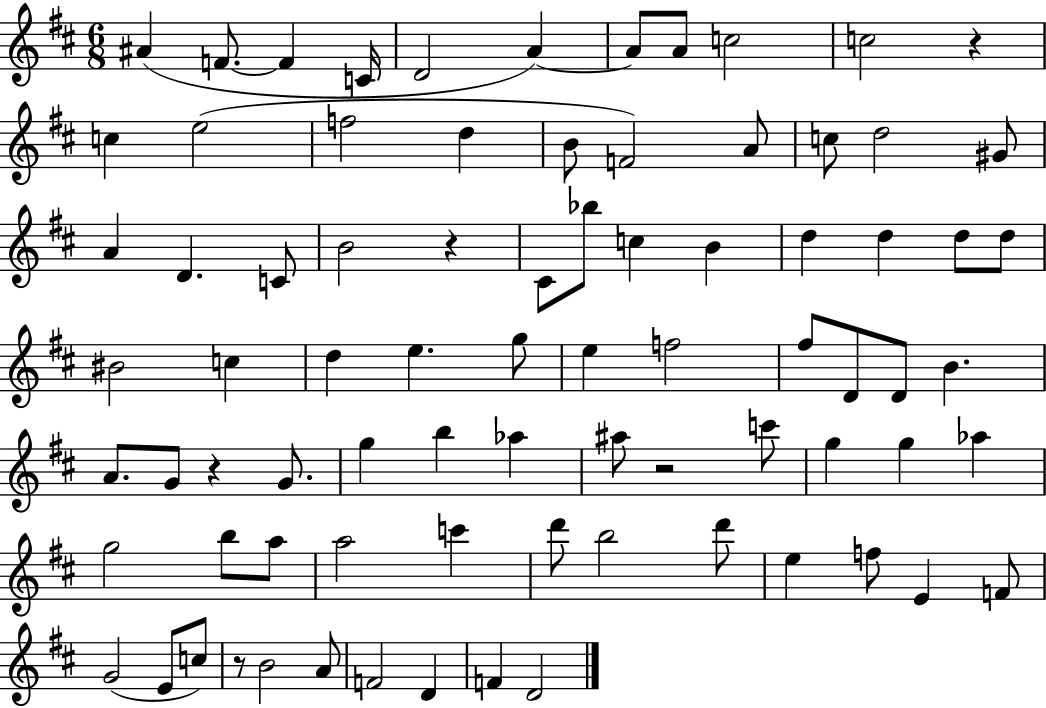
A#4/q F4/e. F4/q C4/s D4/h A4/q A4/e A4/e C5/h C5/h R/q C5/q E5/h F5/h D5/q B4/e F4/h A4/e C5/e D5/h G#4/e A4/q D4/q. C4/e B4/h R/q C#4/e Bb5/e C5/q B4/q D5/q D5/q D5/e D5/e B#4/h C5/q D5/q E5/q. G5/e E5/q F5/h F#5/e D4/e D4/e B4/q. A4/e. G4/e R/q G4/e. G5/q B5/q Ab5/q A#5/e R/h C6/e G5/q G5/q Ab5/q G5/h B5/e A5/e A5/h C6/q D6/e B5/h D6/e E5/q F5/e E4/q F4/e G4/h E4/e C5/e R/e B4/h A4/e F4/h D4/q F4/q D4/h